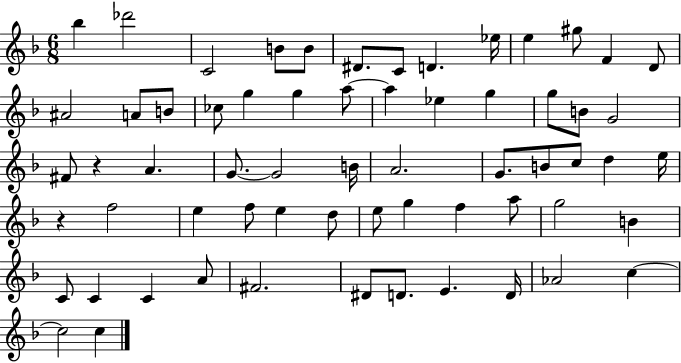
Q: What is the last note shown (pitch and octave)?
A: C5